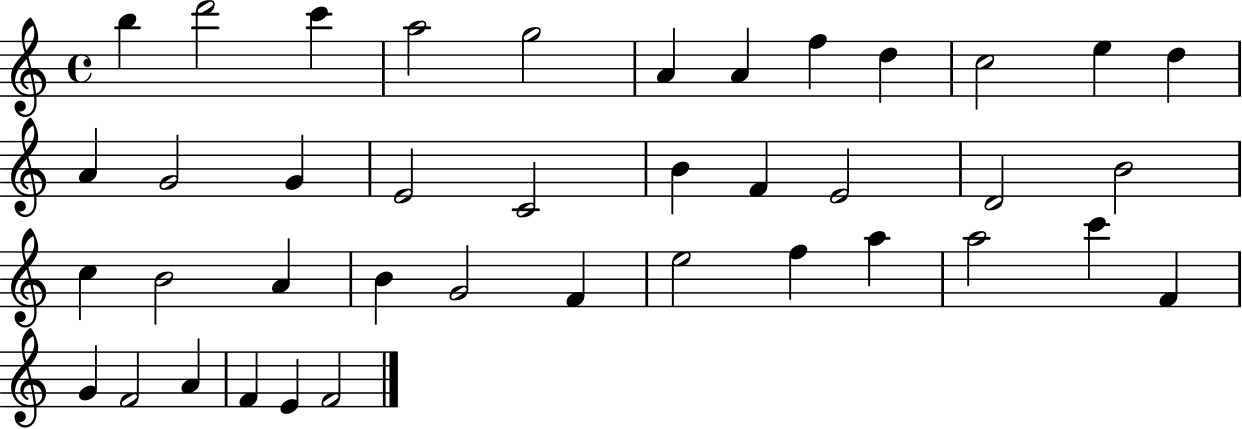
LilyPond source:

{
  \clef treble
  \time 4/4
  \defaultTimeSignature
  \key c \major
  b''4 d'''2 c'''4 | a''2 g''2 | a'4 a'4 f''4 d''4 | c''2 e''4 d''4 | \break a'4 g'2 g'4 | e'2 c'2 | b'4 f'4 e'2 | d'2 b'2 | \break c''4 b'2 a'4 | b'4 g'2 f'4 | e''2 f''4 a''4 | a''2 c'''4 f'4 | \break g'4 f'2 a'4 | f'4 e'4 f'2 | \bar "|."
}